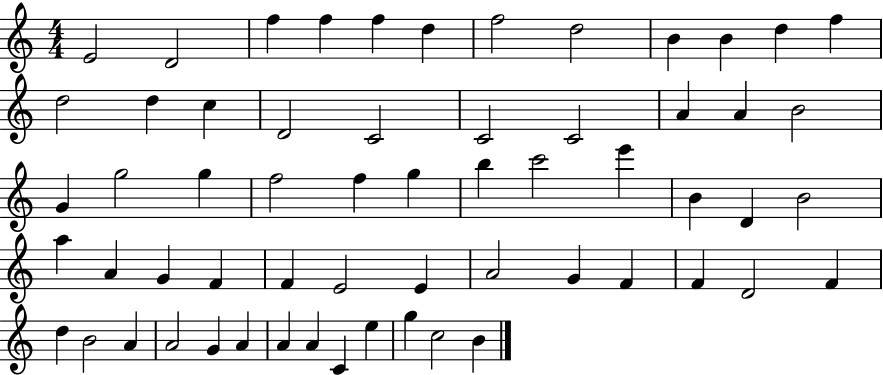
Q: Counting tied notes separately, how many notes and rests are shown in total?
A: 60